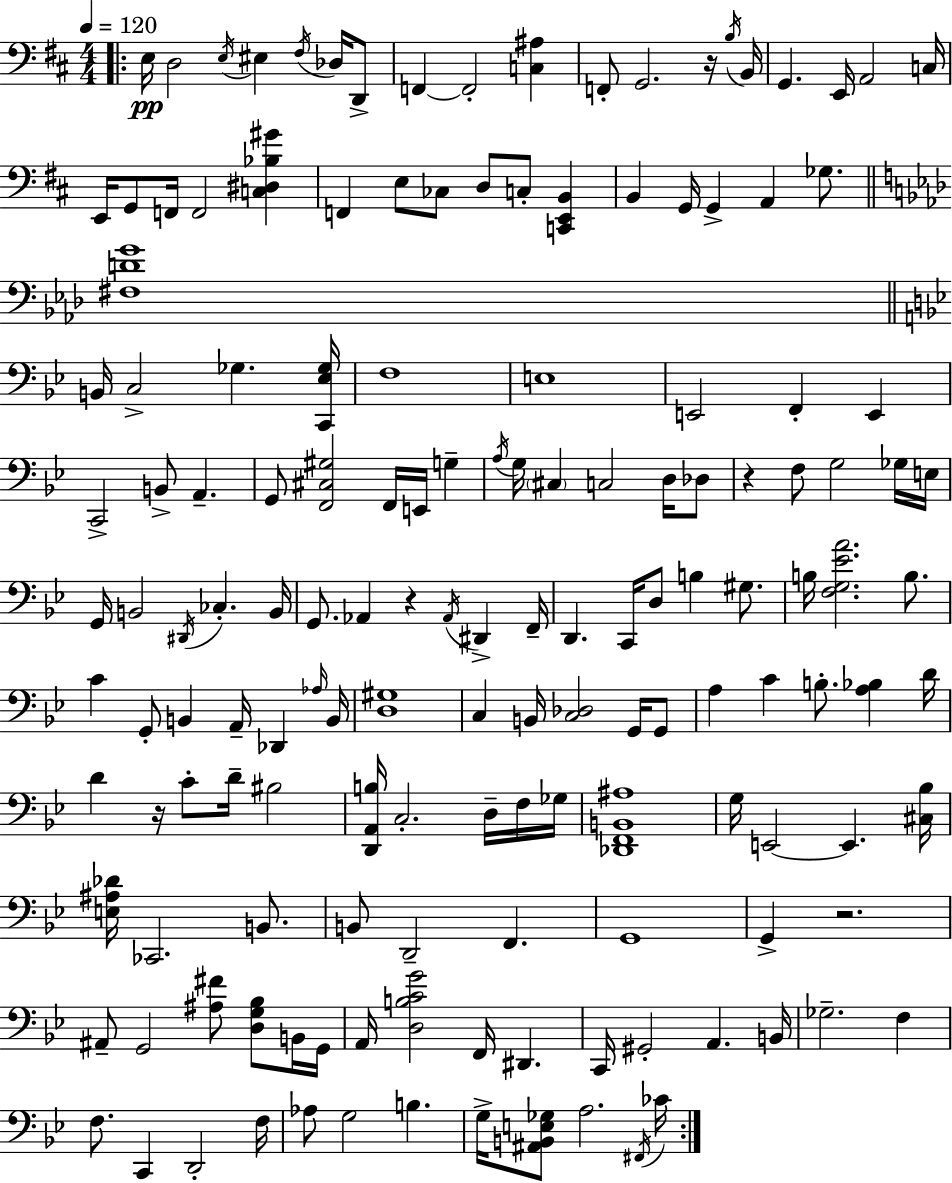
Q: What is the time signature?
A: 4/4